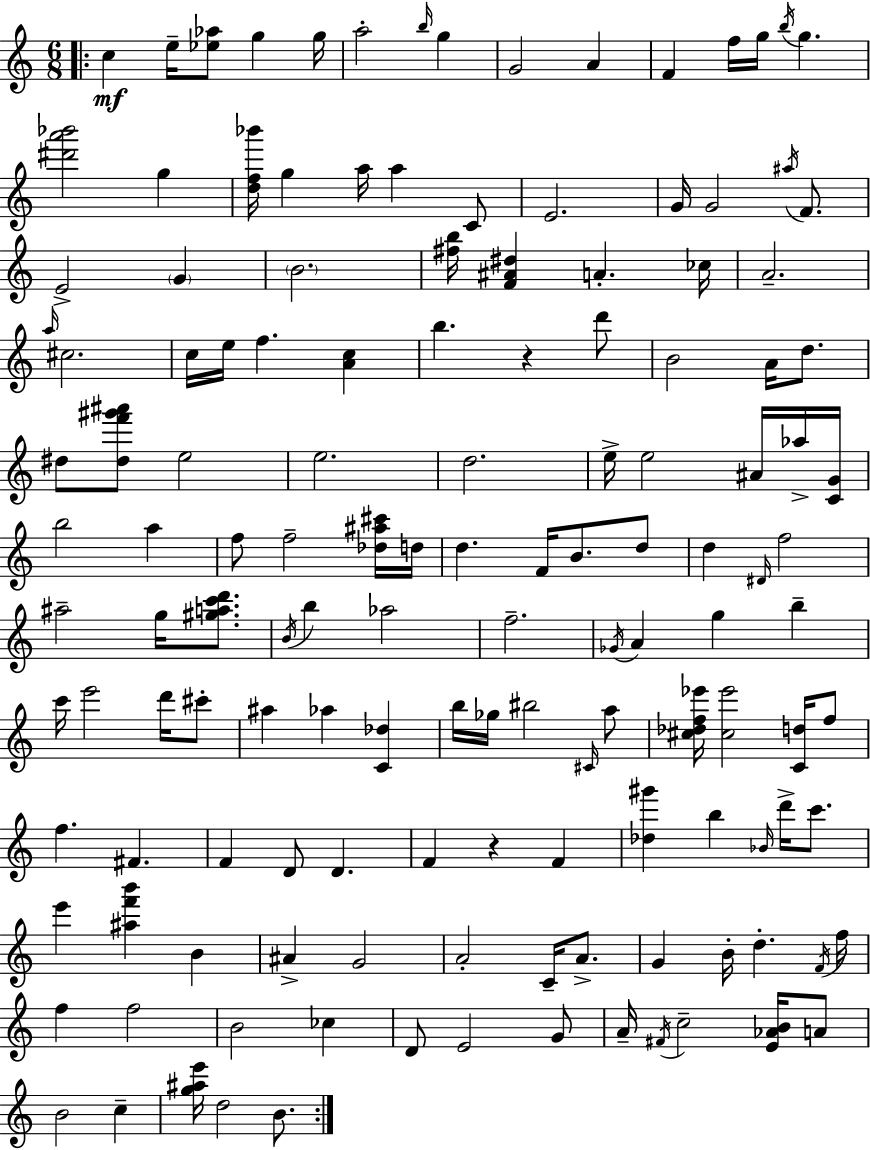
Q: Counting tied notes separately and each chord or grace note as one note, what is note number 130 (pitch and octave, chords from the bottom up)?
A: F#4